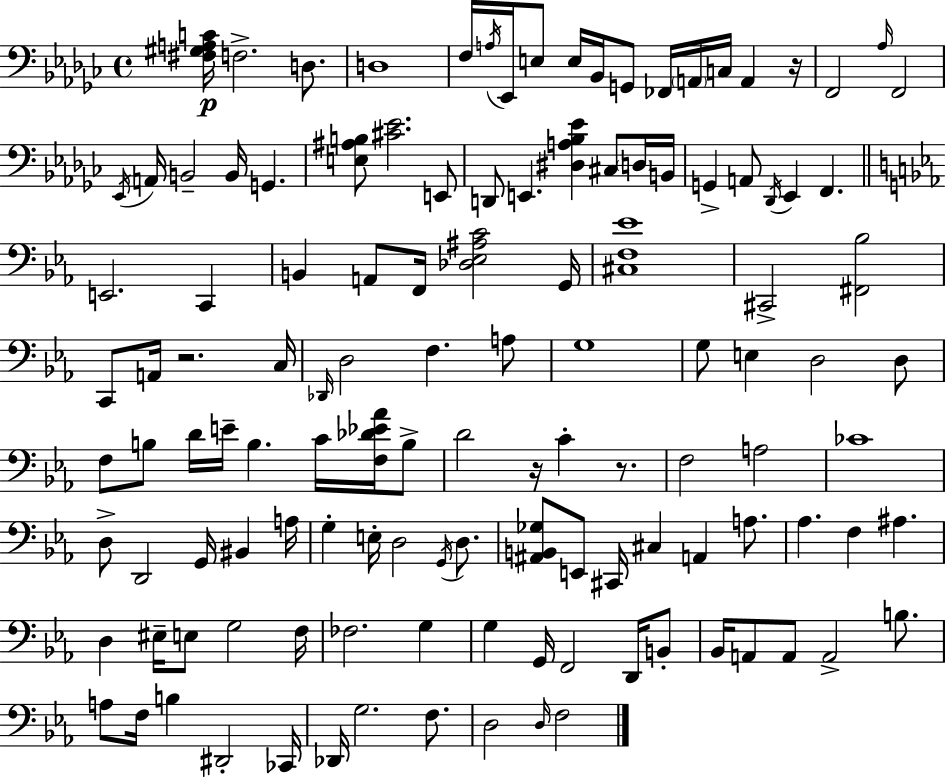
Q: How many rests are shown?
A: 4